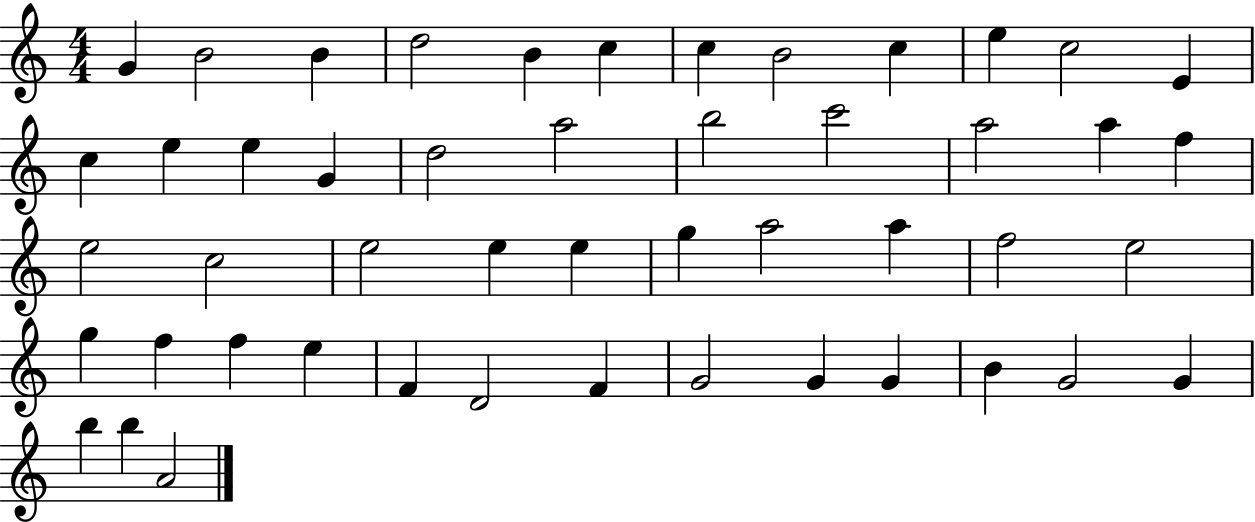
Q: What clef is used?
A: treble